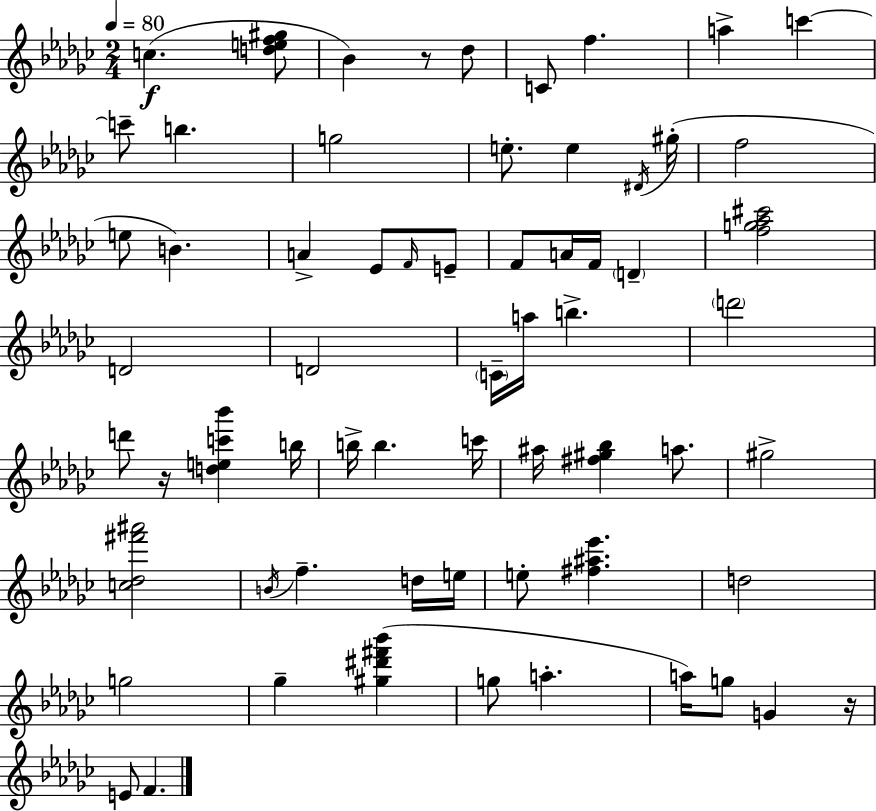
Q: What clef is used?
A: treble